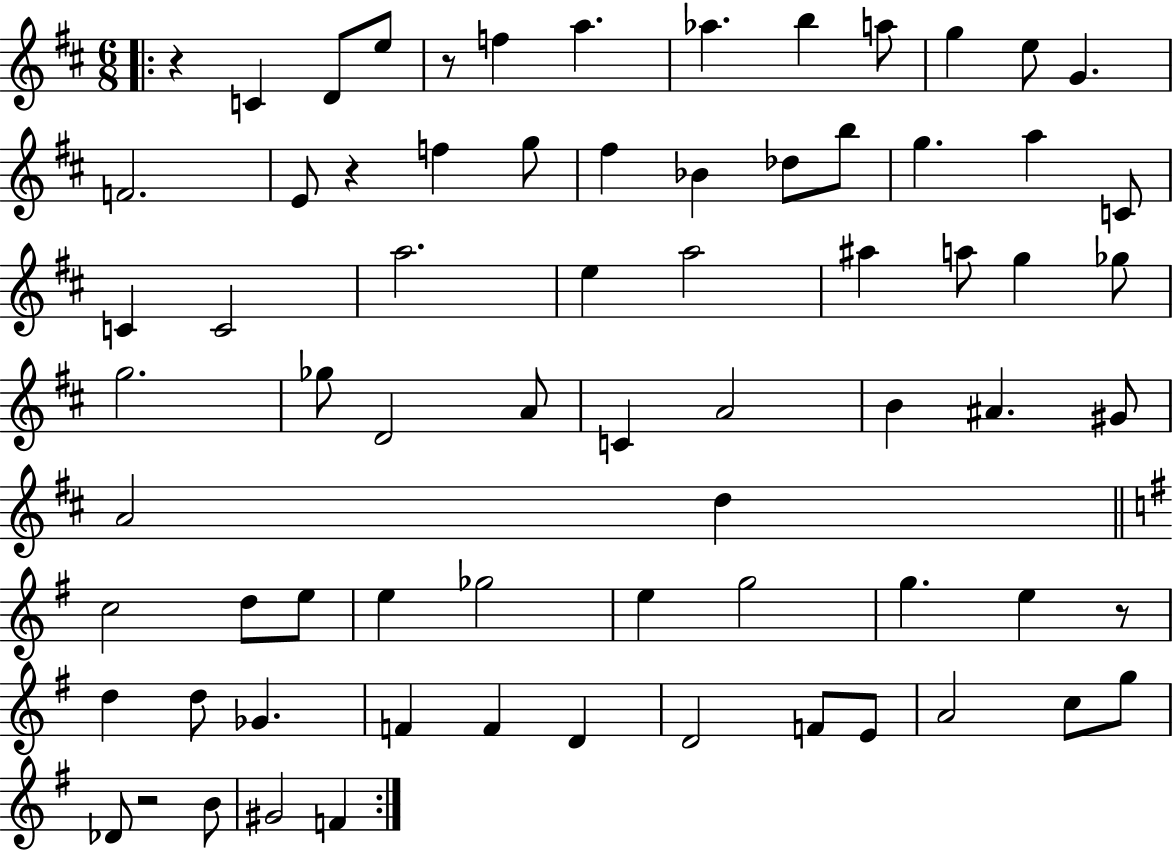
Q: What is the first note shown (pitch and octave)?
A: C4